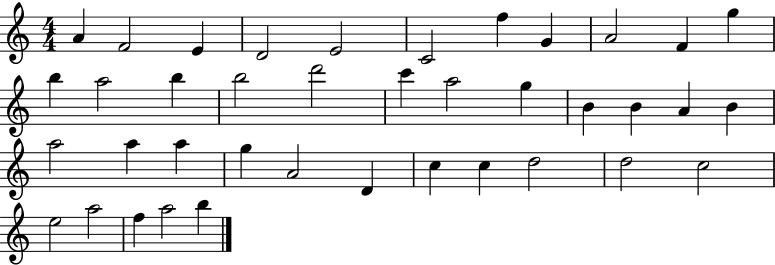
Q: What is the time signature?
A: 4/4